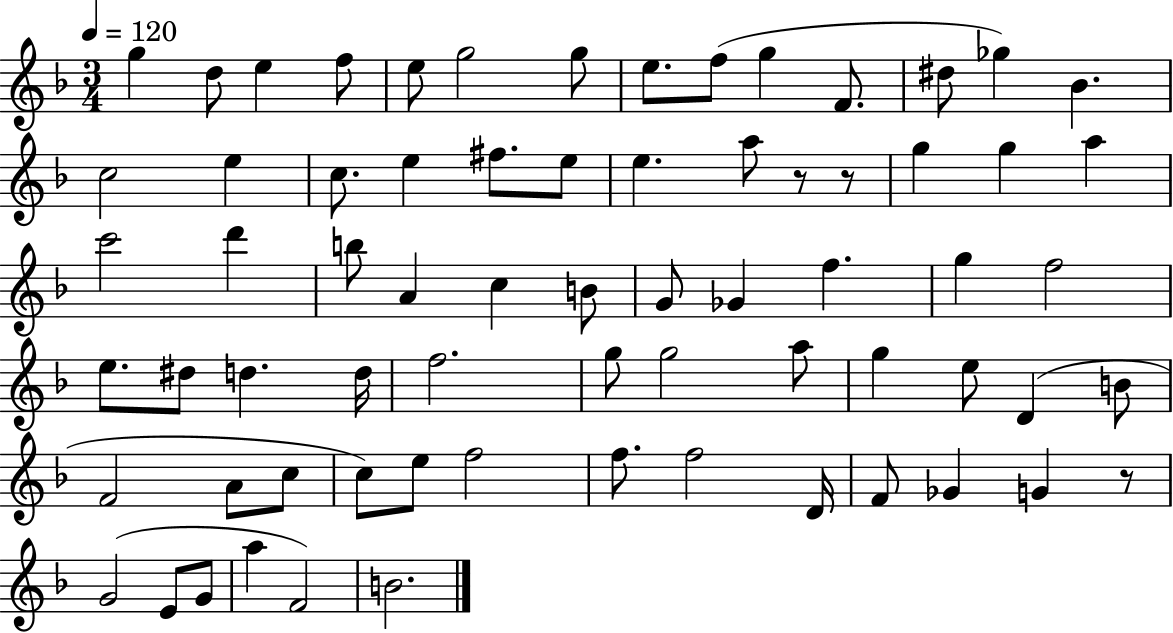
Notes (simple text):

G5/q D5/e E5/q F5/e E5/e G5/h G5/e E5/e. F5/e G5/q F4/e. D#5/e Gb5/q Bb4/q. C5/h E5/q C5/e. E5/q F#5/e. E5/e E5/q. A5/e R/e R/e G5/q G5/q A5/q C6/h D6/q B5/e A4/q C5/q B4/e G4/e Gb4/q F5/q. G5/q F5/h E5/e. D#5/e D5/q. D5/s F5/h. G5/e G5/h A5/e G5/q E5/e D4/q B4/e F4/h A4/e C5/e C5/e E5/e F5/h F5/e. F5/h D4/s F4/e Gb4/q G4/q R/e G4/h E4/e G4/e A5/q F4/h B4/h.